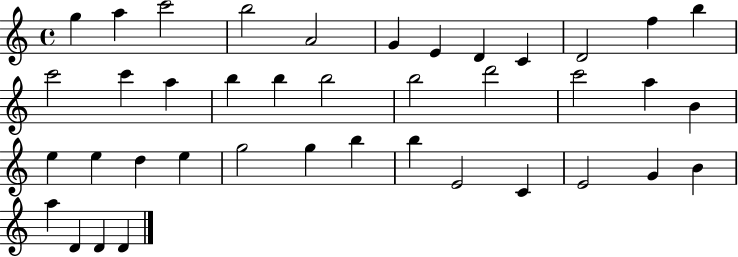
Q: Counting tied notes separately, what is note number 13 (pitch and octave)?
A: C6